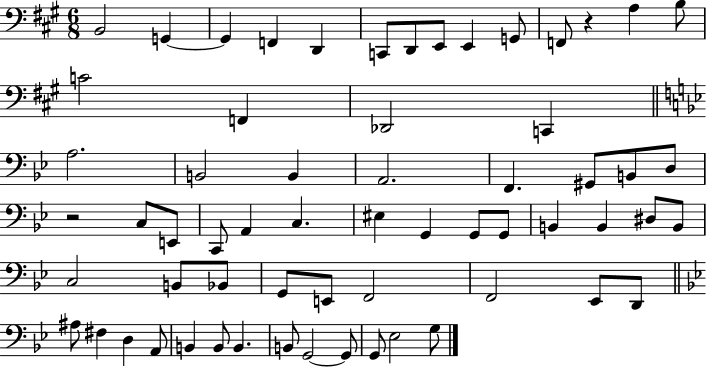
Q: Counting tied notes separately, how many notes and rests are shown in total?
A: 62